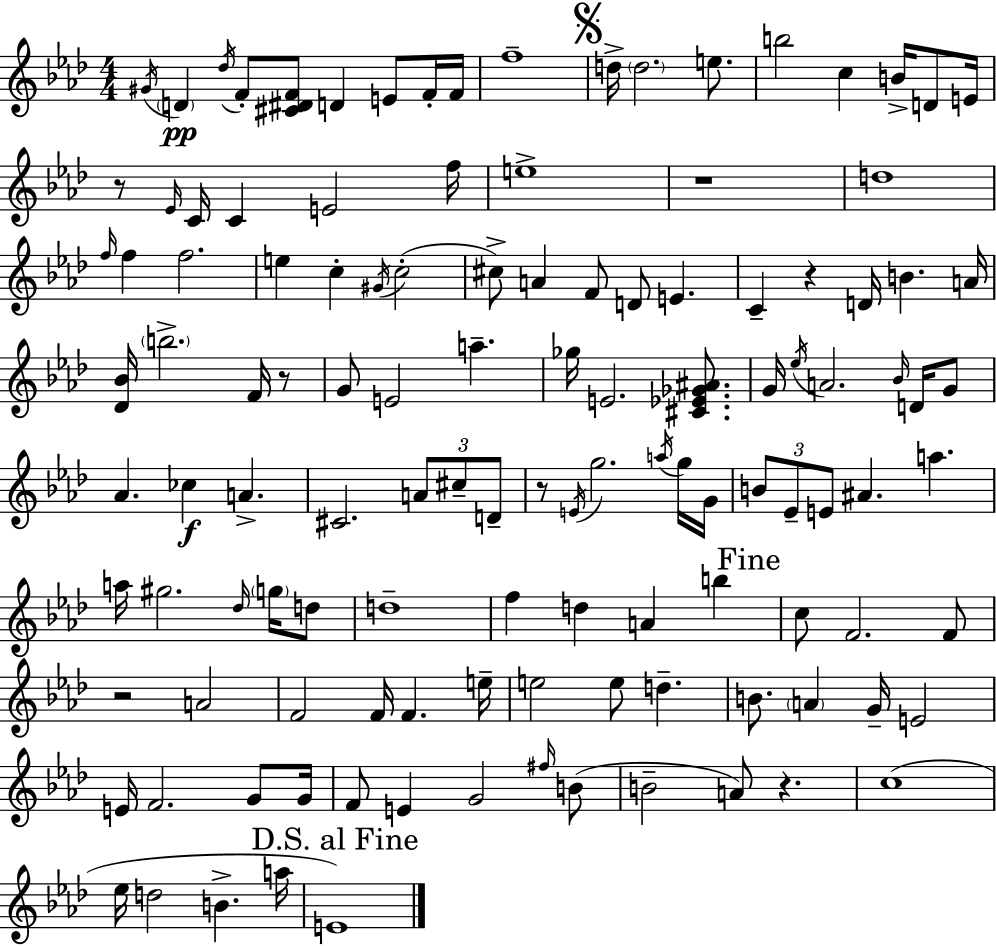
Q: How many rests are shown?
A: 7